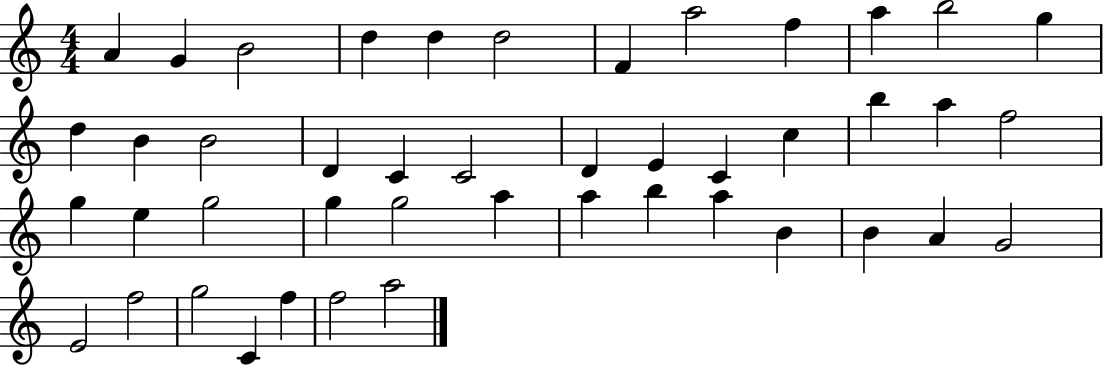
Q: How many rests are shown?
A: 0